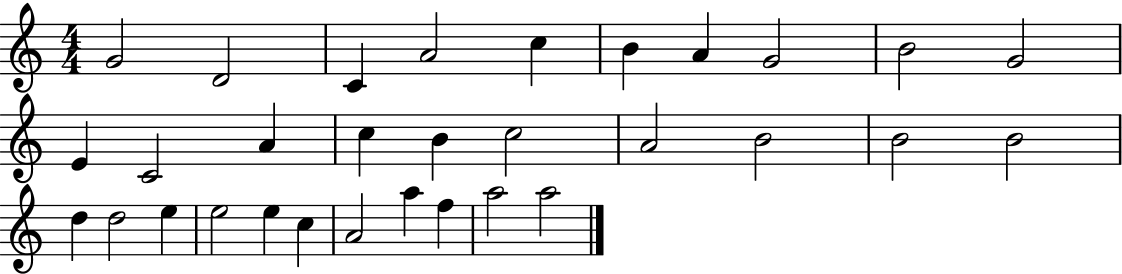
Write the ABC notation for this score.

X:1
T:
M:4/4
L:1/8
K:C
G4 D4 | C2 A4 c2 | B2 A2 G4 | B4 G4 |
E2 C4 A2 | c2 B2 c4 | A4 B4 | B4 B4 |
d2 d4 e2 | e4 e2 c2 | A4 a2 f2 | a4 a4 |]